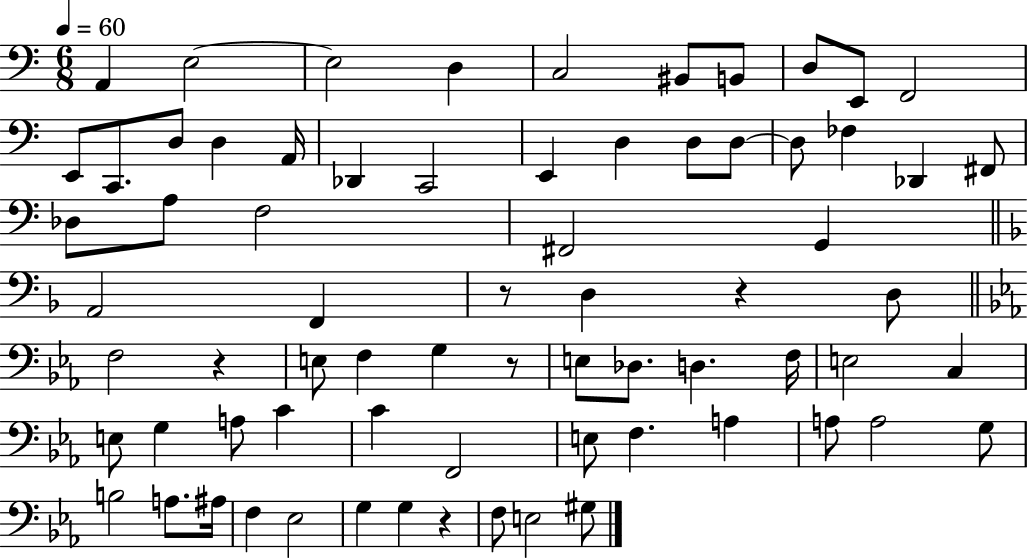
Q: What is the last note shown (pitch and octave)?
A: G#3